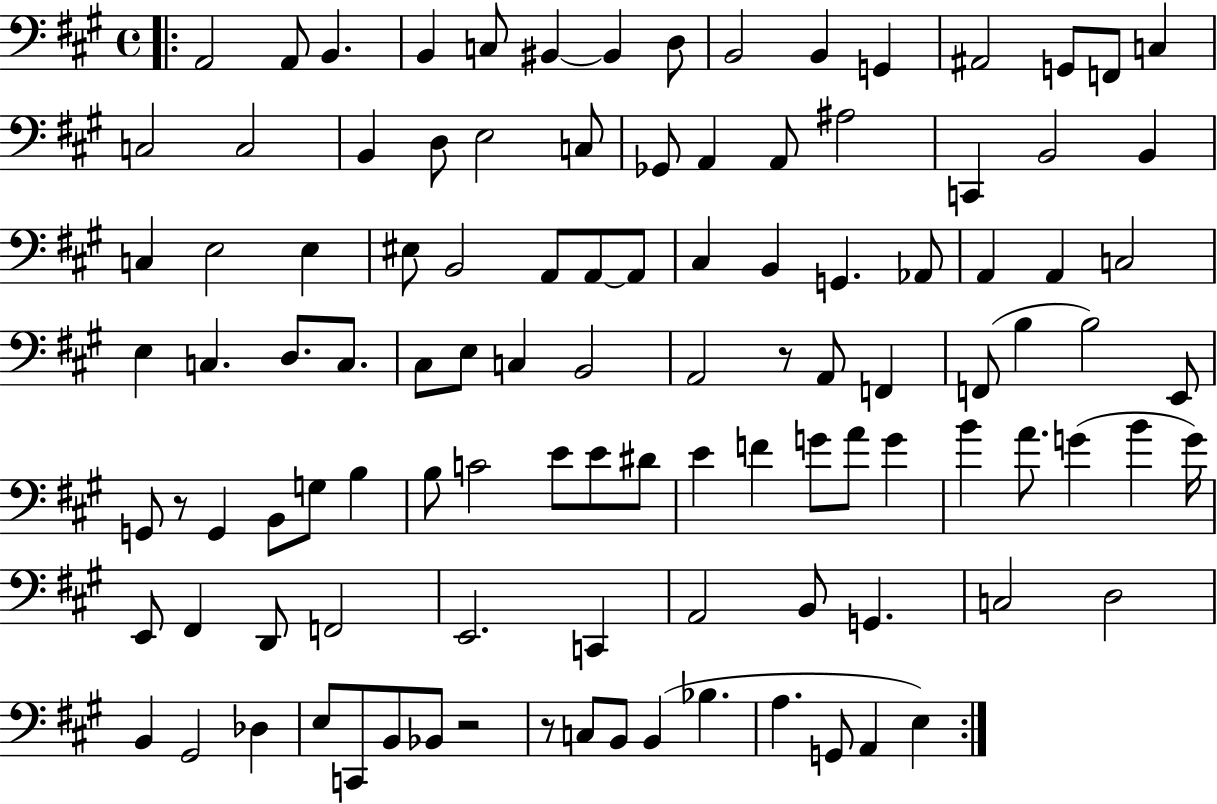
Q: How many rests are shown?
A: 4